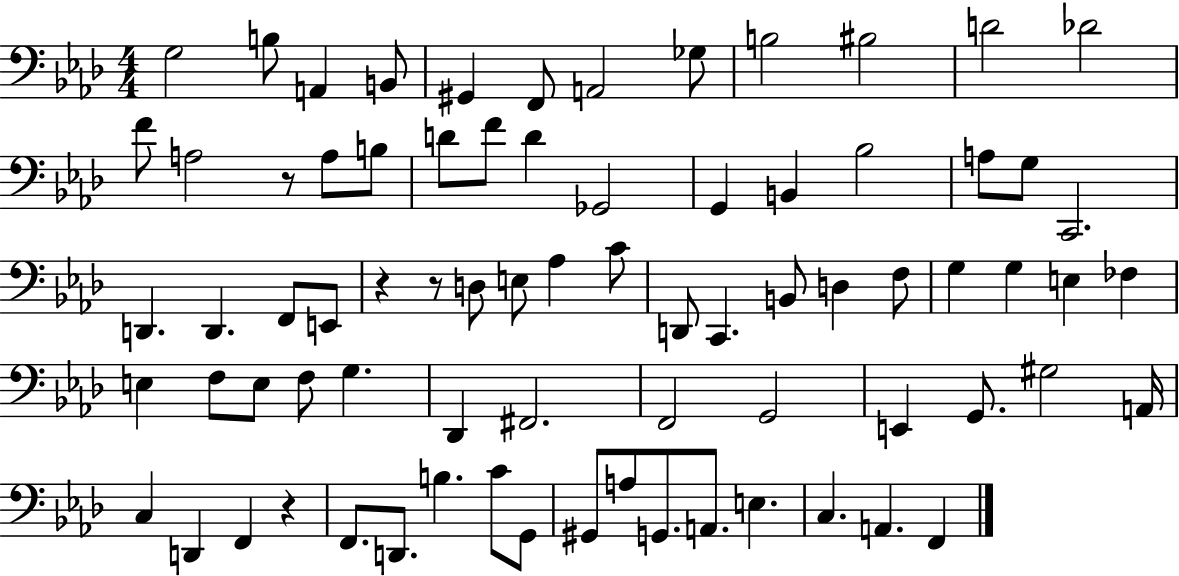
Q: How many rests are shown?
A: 4